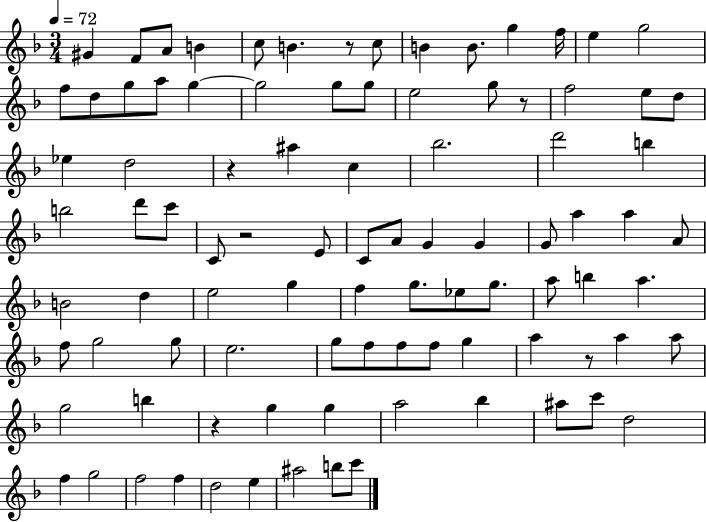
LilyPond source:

{
  \clef treble
  \numericTimeSignature
  \time 3/4
  \key f \major
  \tempo 4 = 72
  gis'4 f'8 a'8 b'4 | c''8 b'4. r8 c''8 | b'4 b'8. g''4 f''16 | e''4 g''2 | \break f''8 d''8 g''8 a''8 g''4~ | g''2 g''8 g''8 | e''2 g''8 r8 | f''2 e''8 d''8 | \break ees''4 d''2 | r4 ais''4 c''4 | bes''2. | d'''2 b''4 | \break b''2 d'''8 c'''8 | c'8 r2 e'8 | c'8 a'8 g'4 g'4 | g'8 a''4 a''4 a'8 | \break b'2 d''4 | e''2 g''4 | f''4 g''8. ees''8 g''8. | a''8 b''4 a''4. | \break f''8 g''2 g''8 | e''2. | g''8 f''8 f''8 f''8 g''4 | a''4 r8 a''4 a''8 | \break g''2 b''4 | r4 g''4 g''4 | a''2 bes''4 | ais''8 c'''8 d''2 | \break f''4 g''2 | f''2 f''4 | d''2 e''4 | ais''2 b''8 c'''8 | \break \bar "|."
}